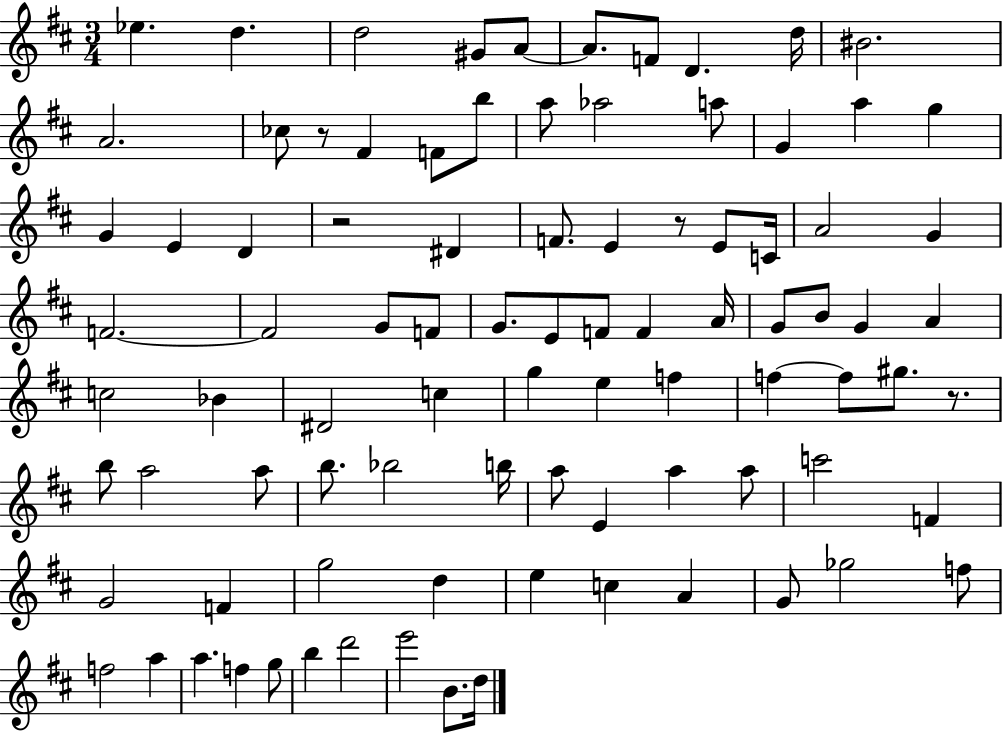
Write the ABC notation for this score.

X:1
T:
M:3/4
L:1/8
K:D
_e3 d3 | d4 ^G A- | A3/2 =F D3 d/2 | ^B6 |
A6 | _c z F2 =F b | a _a4 =a | G2 a2 g2 |
G2 E2 D2 | z4 ^D2 | =F3/2 E2 z E =C/2 | A4 G2 |
=F6- | =F4 G =F | G3/2 E =F =F2 A/2 | G B G2 A2 |
=c4 _B2 | ^D4 =c2 | g2 e2 =f2 | =f2- =f ^g3/2 z3/2 |
b a4 a | b3/2 _b4 =b/2 | a E2 a2 a | =c'4 =F2 |
G4 =F2 | g4 d2 | e2 =c2 A2 | G _g4 =f |
=f4 a2 | a3 =f2 g | b2 d'4 | e'4 B3/2 d/2 |]